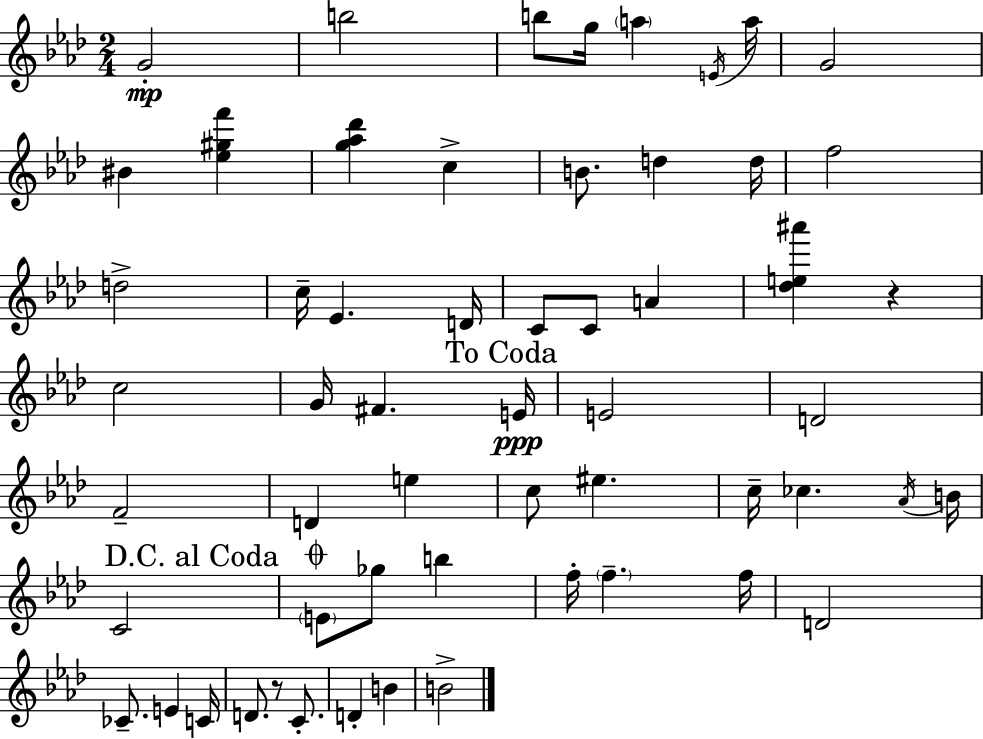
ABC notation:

X:1
T:
M:2/4
L:1/8
K:Ab
!mp!.G4 | =b4 | =b g/2 =a2 {/=E/2} =a/2 | G4 |
^B2 [e^gf']2 | [gad']2 !accent!c2 | =B3/2 =d2 =d/2 | f4 |
!accent!=d4 | !tenuto!c/2 E3 =D/2 | C C =A2 | [d=e^a']2 z2 |
c4 | G/2 ^F3 !ppp!=E/2 "^To Coda"| =E4 | =D4 |
!tenuto!F4 | =D2 =e2 | c ^e3 | !tenuto!c/2 _c3 {/A/2} =B/2 |
C4 "^D.C. al Coda"| !coda!=E _g =b2 | .f/2 !tenuto!f3 f/2 | =D4 |
!tenuto!_C3/2 =E2 =C/2 | =D3/2 z .C3/2 | .=D2 =B2 | !accent!=B4 |]